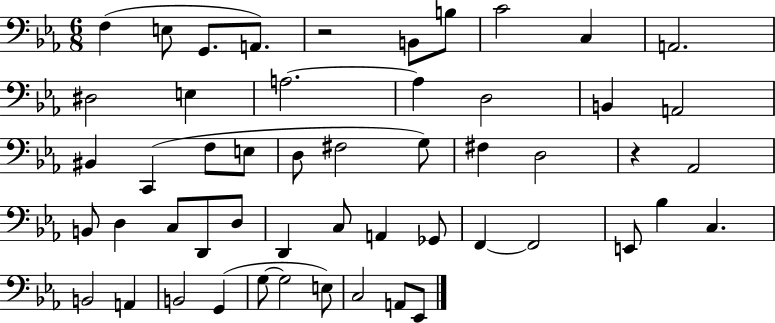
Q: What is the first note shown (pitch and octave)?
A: F3